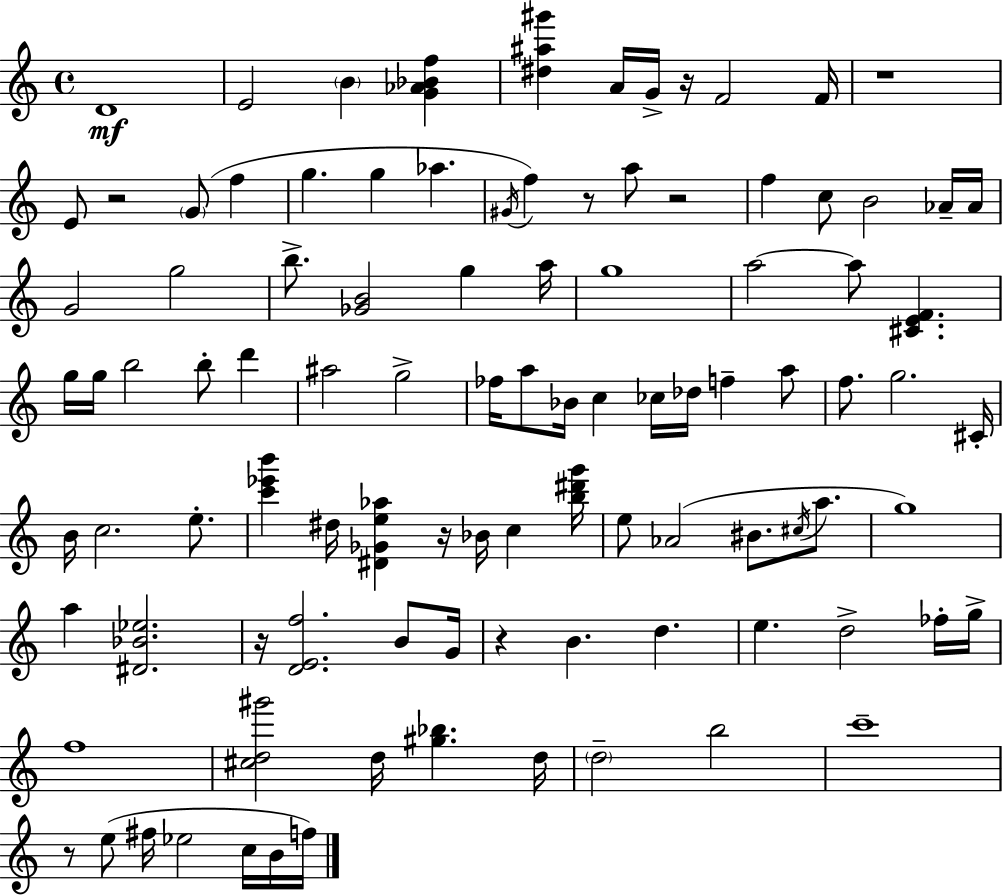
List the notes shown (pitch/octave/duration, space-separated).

D4/w E4/h B4/q [G4,Ab4,Bb4,F5]/q [D#5,A#5,G#6]/q A4/s G4/s R/s F4/h F4/s R/w E4/e R/h G4/e F5/q G5/q. G5/q Ab5/q. {G#4/s} F5/q R/e A5/e R/h F5/q C5/e B4/h Ab4/s Ab4/s G4/h G5/h B5/e. [Gb4,B4]/h G5/q A5/s G5/w A5/h A5/e [C#4,E4,F4]/q. G5/s G5/s B5/h B5/e D6/q A#5/h G5/h Fb5/s A5/e Bb4/s C5/q Cb5/s Db5/s F5/q A5/e F5/e. G5/h. C#4/s B4/s C5/h. E5/e. [C6,Eb6,B6]/q D#5/s [D#4,Gb4,E5,Ab5]/q R/s Bb4/s C5/q [B5,D#6,G6]/s E5/e Ab4/h B#4/e. {C#5/s} A5/e. G5/w A5/q [D#4,Bb4,Eb5]/h. R/s [D4,E4,F5]/h. B4/e G4/s R/q B4/q. D5/q. E5/q. D5/h Fb5/s G5/s F5/w [C#5,D5,G#6]/h D5/s [G#5,Bb5]/q. D5/s D5/h B5/h C6/w R/e E5/e F#5/s Eb5/h C5/s B4/s F5/s